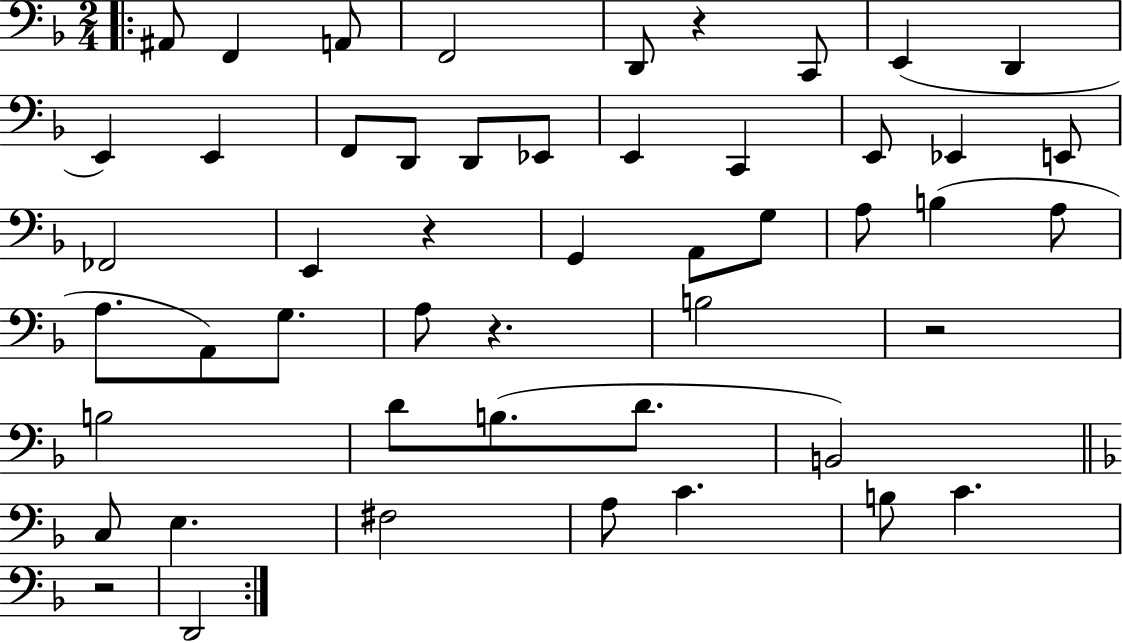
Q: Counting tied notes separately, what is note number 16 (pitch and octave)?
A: C2